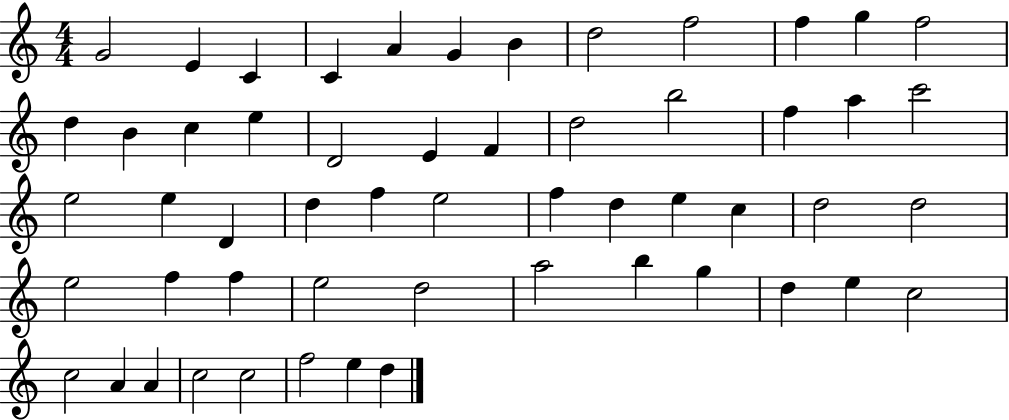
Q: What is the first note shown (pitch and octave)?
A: G4